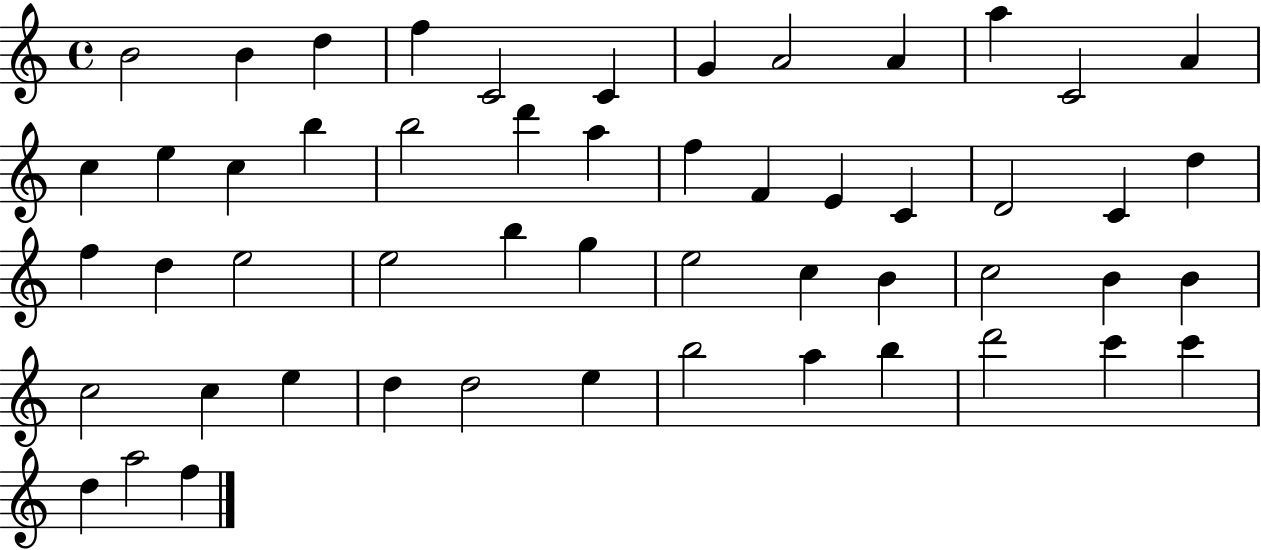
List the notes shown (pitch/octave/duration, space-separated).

B4/h B4/q D5/q F5/q C4/h C4/q G4/q A4/h A4/q A5/q C4/h A4/q C5/q E5/q C5/q B5/q B5/h D6/q A5/q F5/q F4/q E4/q C4/q D4/h C4/q D5/q F5/q D5/q E5/h E5/h B5/q G5/q E5/h C5/q B4/q C5/h B4/q B4/q C5/h C5/q E5/q D5/q D5/h E5/q B5/h A5/q B5/q D6/h C6/q C6/q D5/q A5/h F5/q